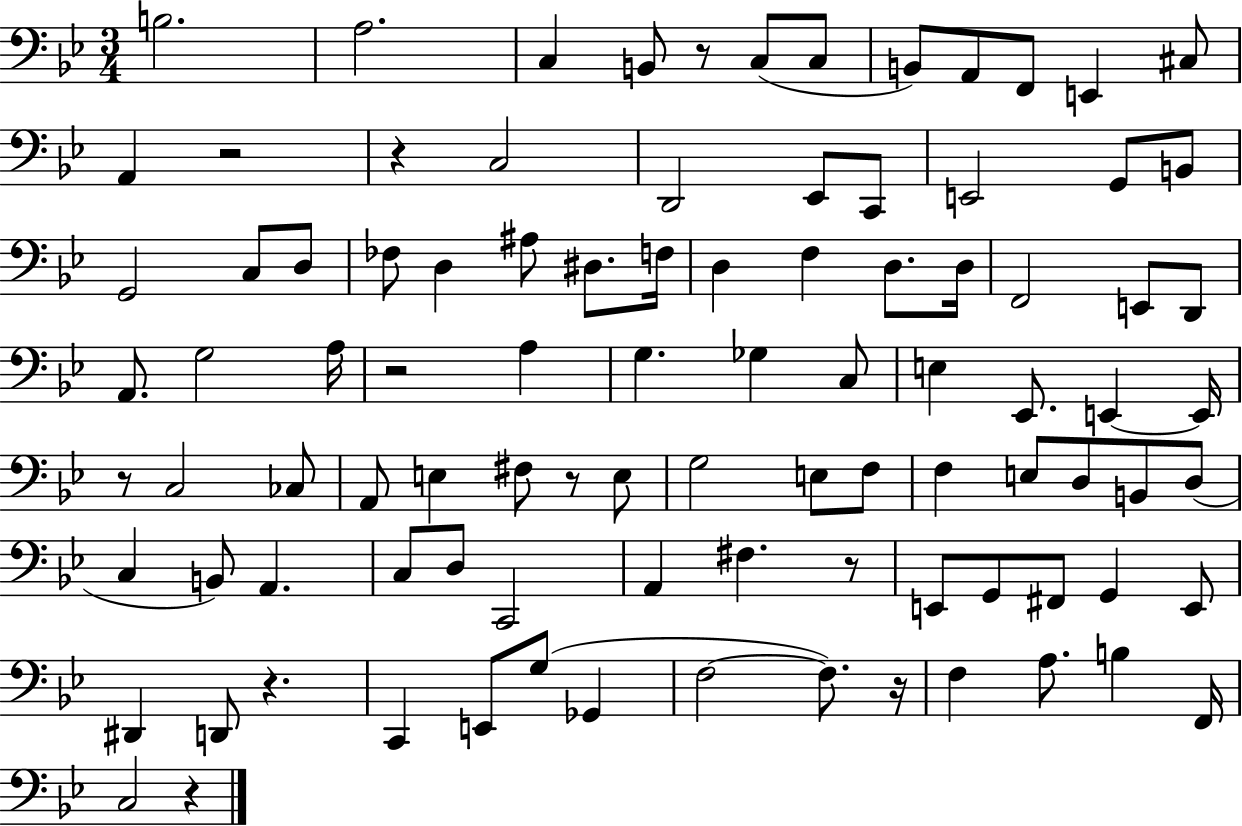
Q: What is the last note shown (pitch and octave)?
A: C3